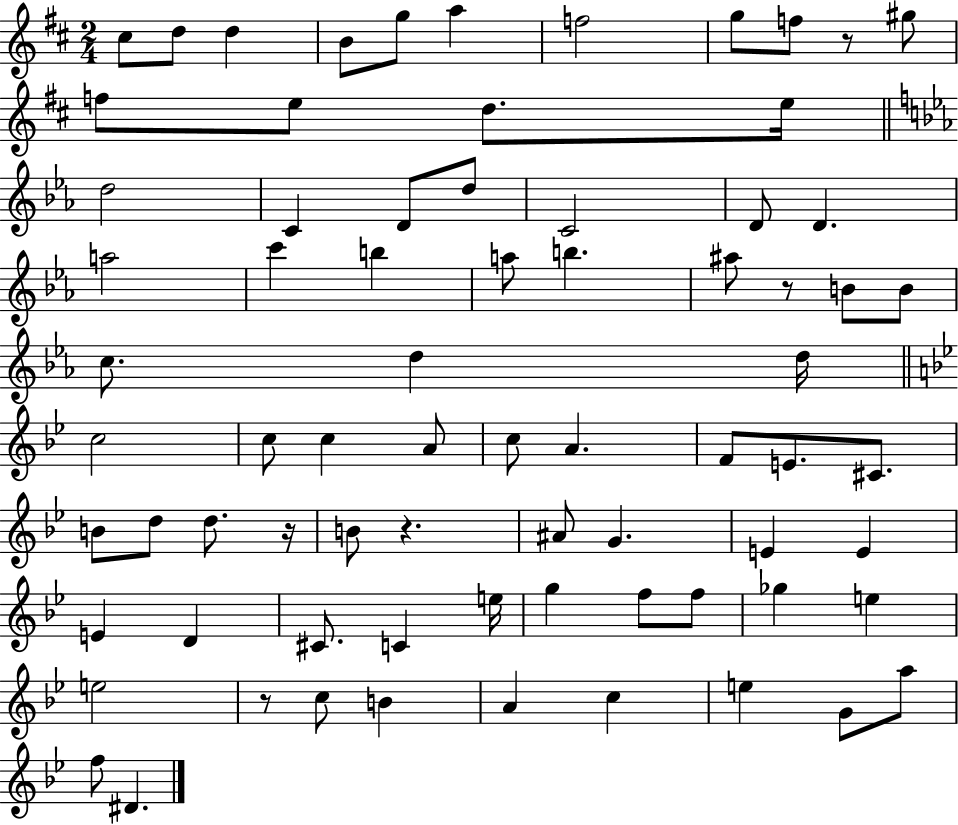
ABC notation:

X:1
T:
M:2/4
L:1/8
K:D
c d d2 | B g a2 | =f4 | g =f z ^g |
=f e d3/2 e/2 ||
K:Eb
d4 | C2 D d | C4 | D D3 |
=a4 | c'2 =b2 | =a =b3 | ^a z =B =B |
c3/2 d2 d/2 ||
K:Gm
c4 | c c2 A | c A3 | F =E3/2 ^C3/2 |
=B d d3/2 z/2 | =B z3 | ^A G3 | =E2 =E2 |
=E2 D2 | ^C3/2 =C2 =e/2 | g2 f f | _g2 =e2 |
=e4 | z c =B2 | A2 c2 | =e2 G a |
f ^D3 |]